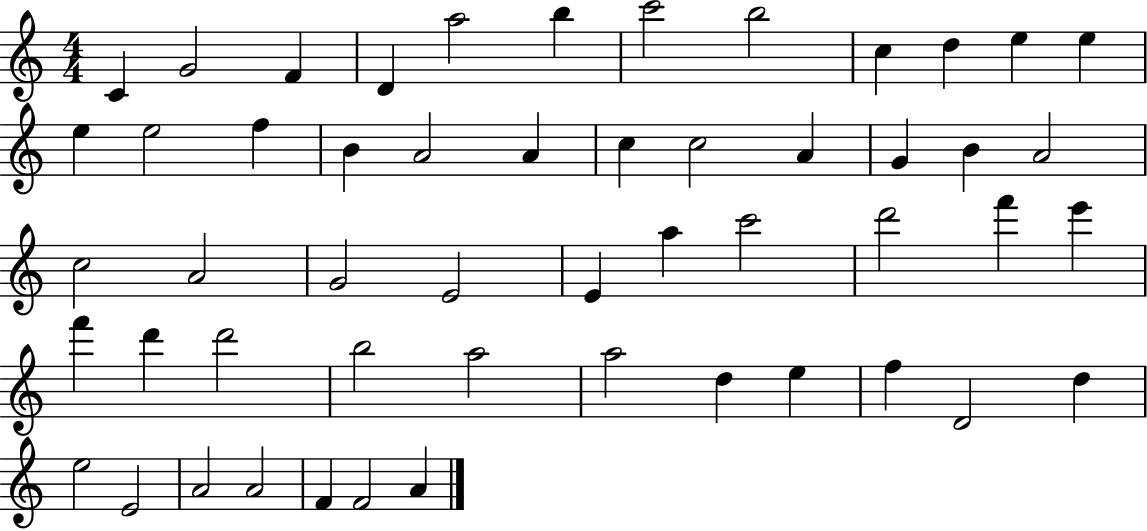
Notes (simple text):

C4/q G4/h F4/q D4/q A5/h B5/q C6/h B5/h C5/q D5/q E5/q E5/q E5/q E5/h F5/q B4/q A4/h A4/q C5/q C5/h A4/q G4/q B4/q A4/h C5/h A4/h G4/h E4/h E4/q A5/q C6/h D6/h F6/q E6/q F6/q D6/q D6/h B5/h A5/h A5/h D5/q E5/q F5/q D4/h D5/q E5/h E4/h A4/h A4/h F4/q F4/h A4/q